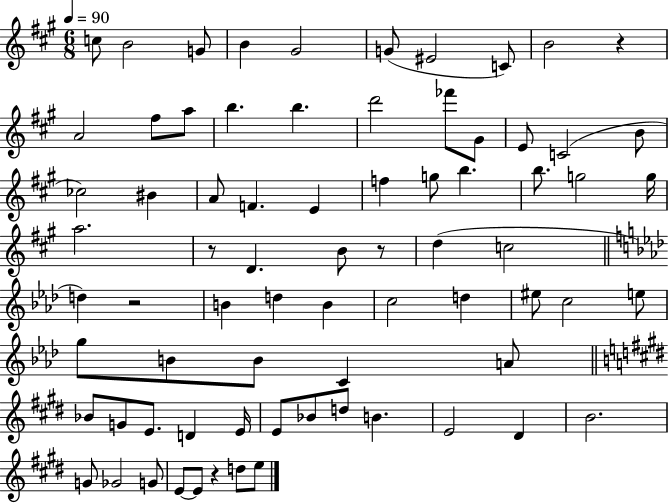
X:1
T:
M:6/8
L:1/8
Q:1/4=90
K:A
=c B4 =G | B2 G4 | (=G ^E4 =C) | B4 z2 |
A4 f a | b3 b3 | d'4 _f' G | E (=C4 B |
_c4) ^B2 | A =F3 E2 | =f2 =g b3 | b3/2 =g4 =g/2 |
a6 | z D3 B z | (d2 =c4 ||
K:Fm
=d2) z4 | =B2 =d2 =B2 | c4 =d2 | ^e c4 =e |
g =B =B C2 =A ||
K:E
_B =G E3/2 =D2 E/2 | E _B =d =B3 | E4 D2 | B6 |
=G _G4 =G | E- E z2 =d e |]